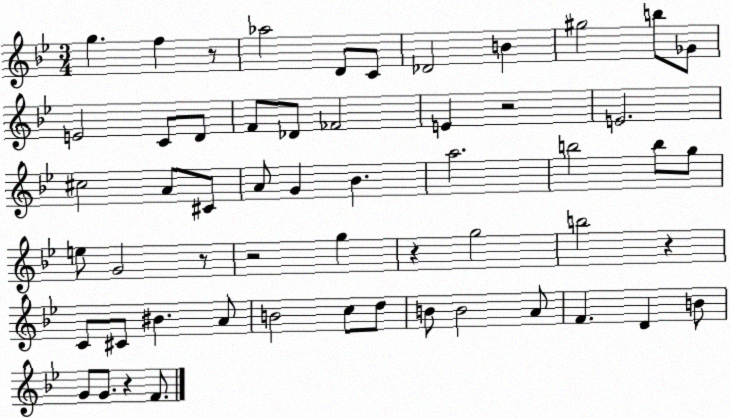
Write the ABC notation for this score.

X:1
T:
M:3/4
L:1/8
K:Bb
g3 f2 z | _a4 D C | _D4 =B2 | ^g4 =b _G |
=E4 C D | F _D _F4 | =E2 z4 | =E6 |
^c4 A ^C | A G2 B3 | a6 | =b4 =b g |
=e G4 z | z4 g2 | z2 g4 | =b4 z2 |
C ^C ^B3 A | =B4 c d | =B =B4 A | F3 D2 =B |
G G3/2 z2 F3/2 |]